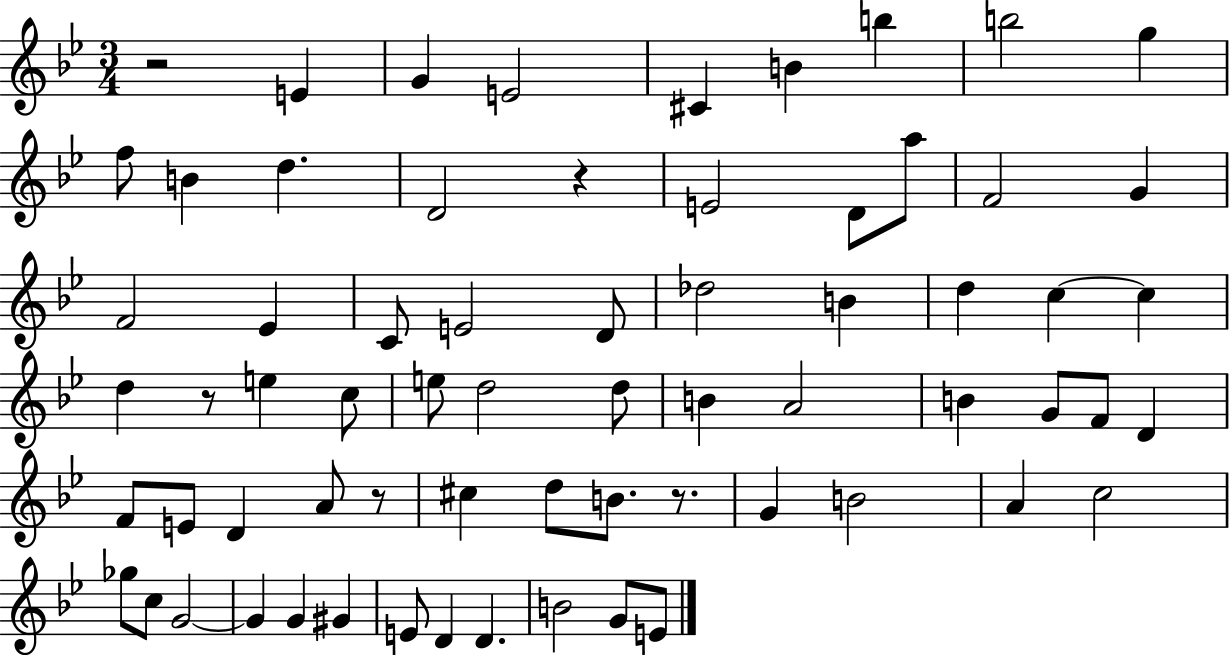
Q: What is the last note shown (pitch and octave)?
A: E4